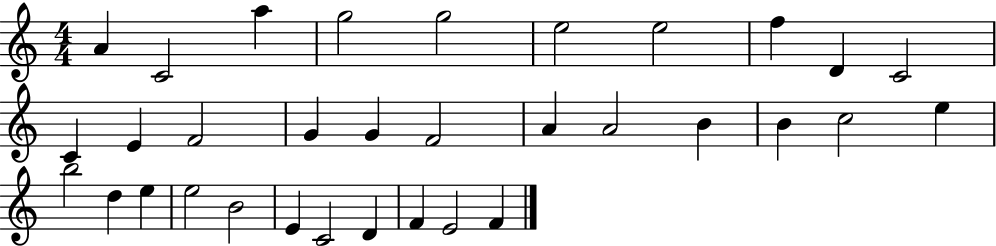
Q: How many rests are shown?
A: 0